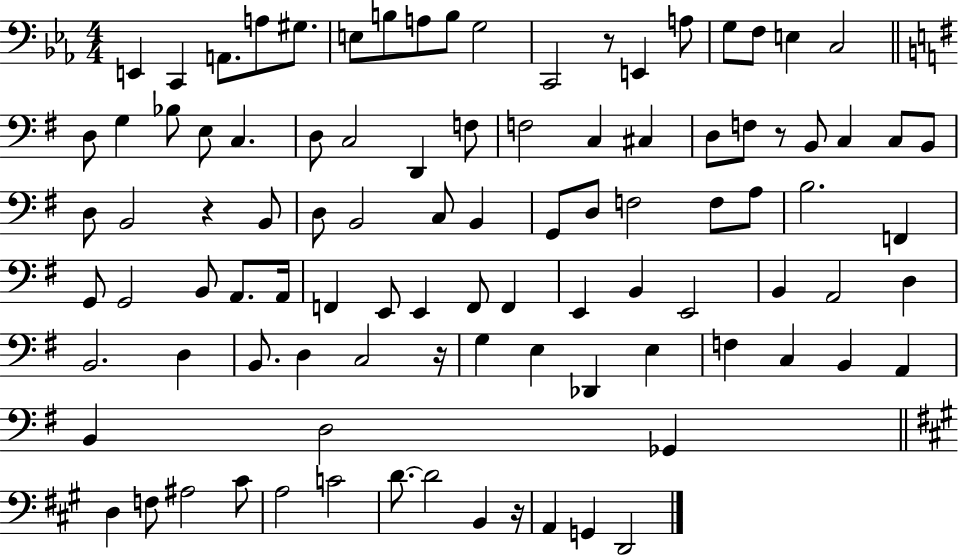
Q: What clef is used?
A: bass